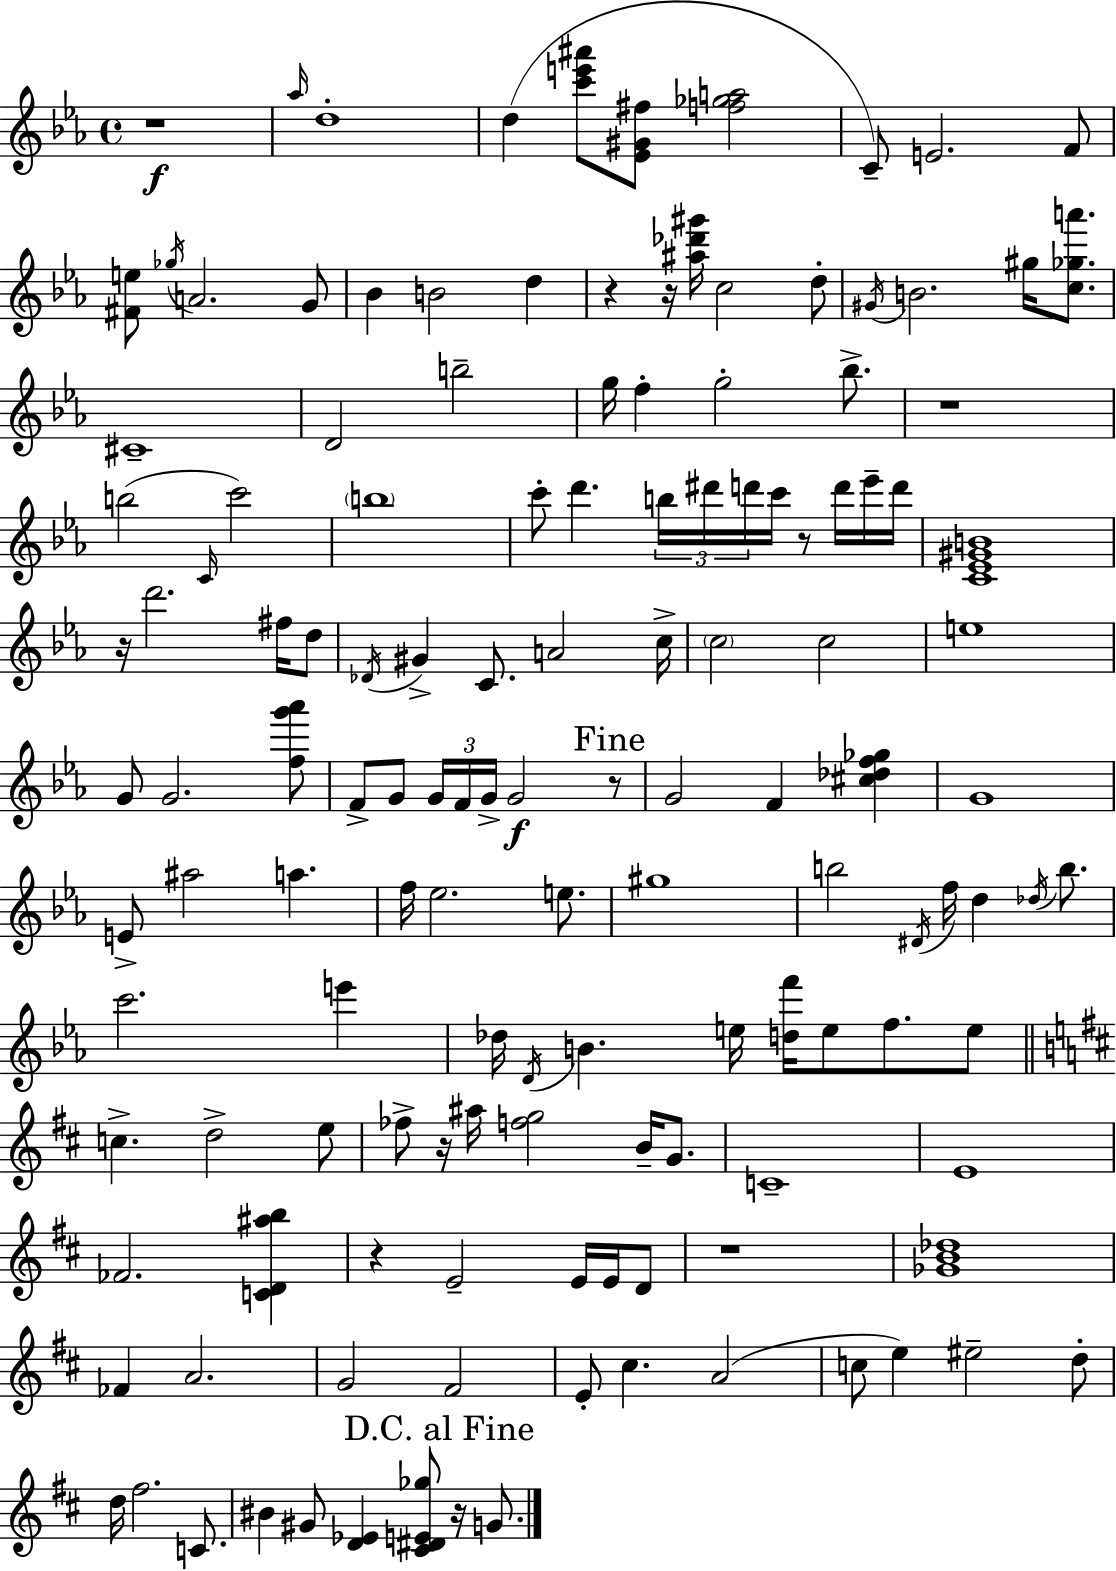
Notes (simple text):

R/w {Ab5/s} D5/w D5/q [C6,E6,A#6]/e [Eb4,G#4,F#5]/e [F5,Gb5,A5]/h C4/e E4/h. F4/e [F#4,E5]/e {Gb5/s} A4/h. G4/e Bb4/q B4/h D5/q R/q R/s [A#5,Db6,G#6]/s C5/h D5/e {G#4/s} B4/h. G#5/s [C5,Gb5,A6]/e. C#4/w D4/h B5/h G5/s F5/q G5/h Bb5/e. R/w B5/h {C4/s} C6/h B5/w C6/e D6/q. 3(B5/s D#6/s D6/s) C6/s R/e D6/s Eb6/s D6/s [C4,Eb4,G#4,B4]/w R/s D6/h. F#5/s D5/e {Db4/s} G#4/q C4/e. A4/h C5/s C5/h C5/h E5/w G4/e G4/h. [F5,G6,Ab6]/e F4/e G4/e 3(G4/s F4/s G4/s) G4/h R/e G4/h F4/q [C#5,Db5,F5,Gb5]/q G4/w E4/e A#5/h A5/q. F5/s Eb5/h. E5/e. G#5/w B5/h {D#4/s} F5/s D5/q {Db5/s} B5/e. C6/h. E6/q Db5/s {D4/s} B4/q. E5/s [D5,F6]/s E5/e F5/e. E5/e C5/q. D5/h E5/e Fb5/e R/s A#5/s [F5,G5]/h B4/s G4/e. C4/w E4/w Fb4/h. [C4,D4,A#5,B5]/q R/q E4/h E4/s E4/s D4/e R/w [Gb4,B4,Db5]/w Fb4/q A4/h. G4/h F#4/h E4/e C#5/q. A4/h C5/e E5/q E#5/h D5/e D5/s F#5/h. C4/e. B#4/q G#4/e [D4,Eb4]/q [C#4,D#4,E4,Gb5]/e R/s G4/e.